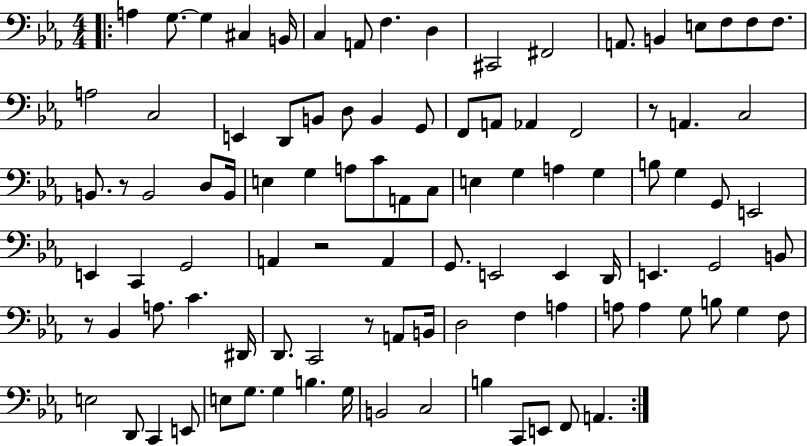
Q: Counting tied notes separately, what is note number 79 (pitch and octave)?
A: E3